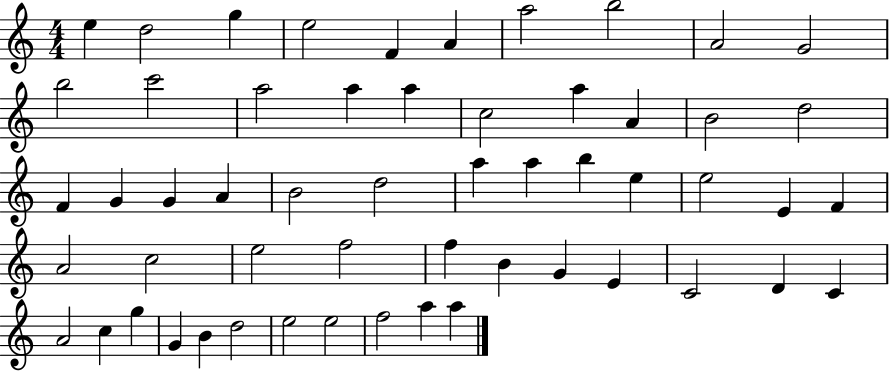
X:1
T:
M:4/4
L:1/8
K:C
e2 d4 g2 | e4 F2 A2 | a4 b4 | A4 G4 |
b4 c'4 | a4 a2 a2 | c4 a2 A2 | B4 d4 |
F2 G2 G2 A2 | B4 d4 | a2 a2 b2 e2 | e4 E2 F2 |
A4 c4 | e4 f4 | f2 B2 G2 E2 | C4 D2 C2 |
A4 c2 g2 | G2 B2 d4 | e4 e4 | f4 a2 a2 |]